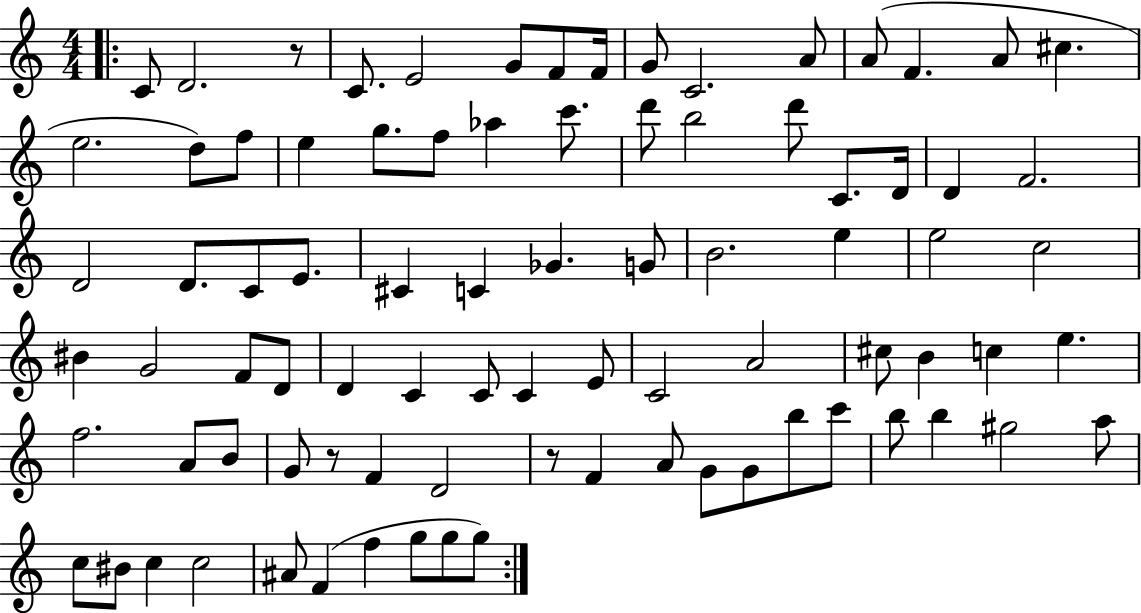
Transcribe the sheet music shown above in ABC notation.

X:1
T:
M:4/4
L:1/8
K:C
|: C D6 z | C3/2 E4 G F F/2 | G C6 A | (A F3 A ^c3 |
e6 d) f | e2 g3/2 f _a2 c'3/2 | d' b4 d' C3/2 D/2 | D2 F6 |
D4 D3/2 C E3/2 | ^C2 =C2 _G3 =G | B6 e2 | e4 c4 |
^B2 G4 F D | D2 C2 C C2 E | C4 A4 | ^c B2 =c2 e3 |
f6 A B | G z F2 D4 | z F2 A G G b c' | b b2 ^g4 a |
c ^B c2 c4 | ^A (F2 f2 g g g) :|